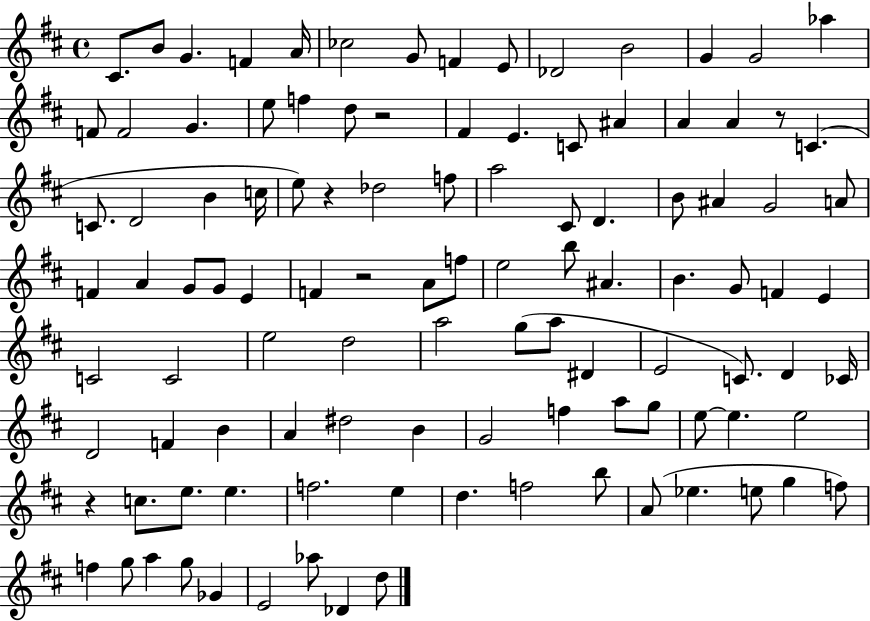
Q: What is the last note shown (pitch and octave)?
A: D5